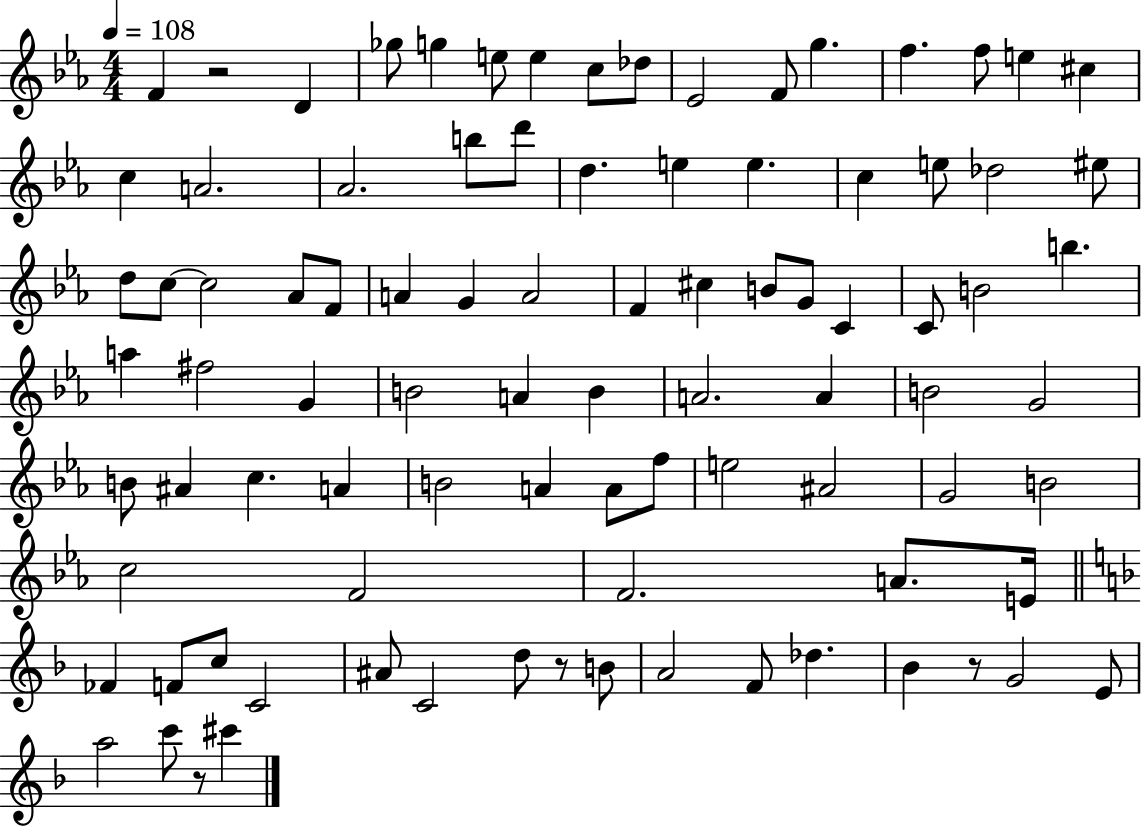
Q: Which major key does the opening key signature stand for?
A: Eb major